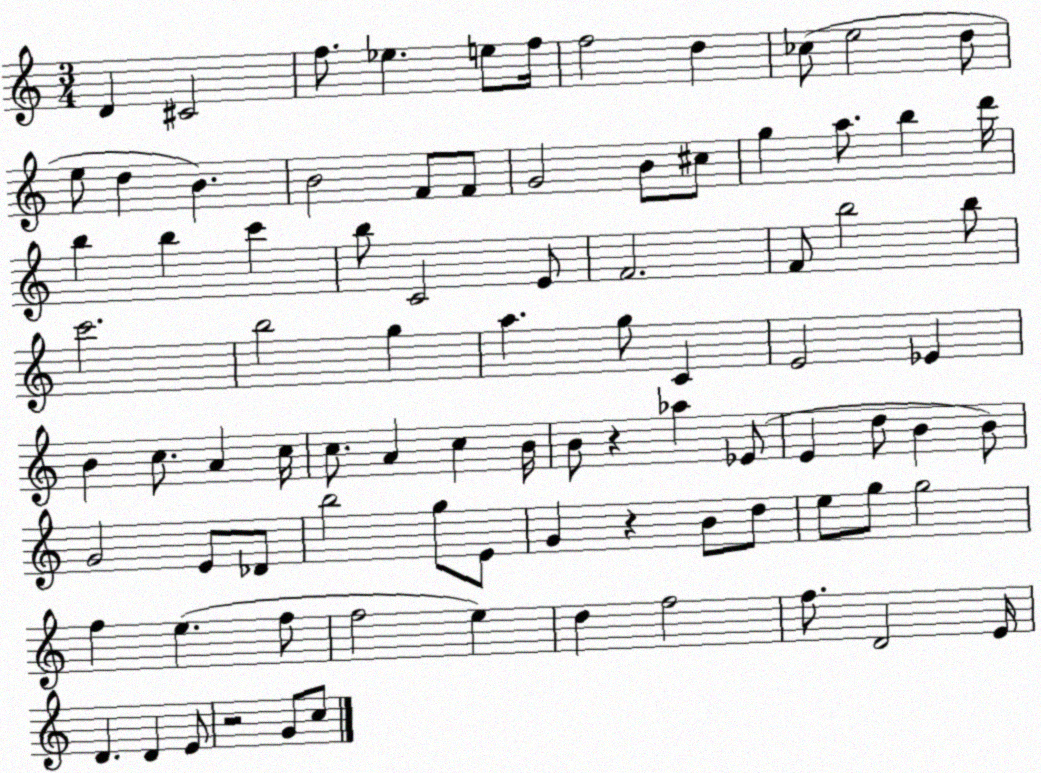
X:1
T:
M:3/4
L:1/8
K:C
D2 ^C4 | f3/2 _e3 =e f/2 | f4 d2 | (_c e4 d |
e d2 B3) | B4 F F | G4 B ^c | g2 a3/2 b2 d'/2 |
b2 b2 c'2 | b C4 E | F6 | F b4 b |
c'6 | b4 g2 | a3 g C2 | E4 _E2 |
B2 c3/2 A2 c/2 | c3/2 A2 c2 B/2 | B z2 _a2 (_E | E2 d B2 B) |
G4 E _D | b4 g E | G2 z2 B d | e g g4 |
f2 (e3 f | f4 e2) | d2 f4 | f3/2 D4 E/2 |
D3 D2 E | z4 G c |]